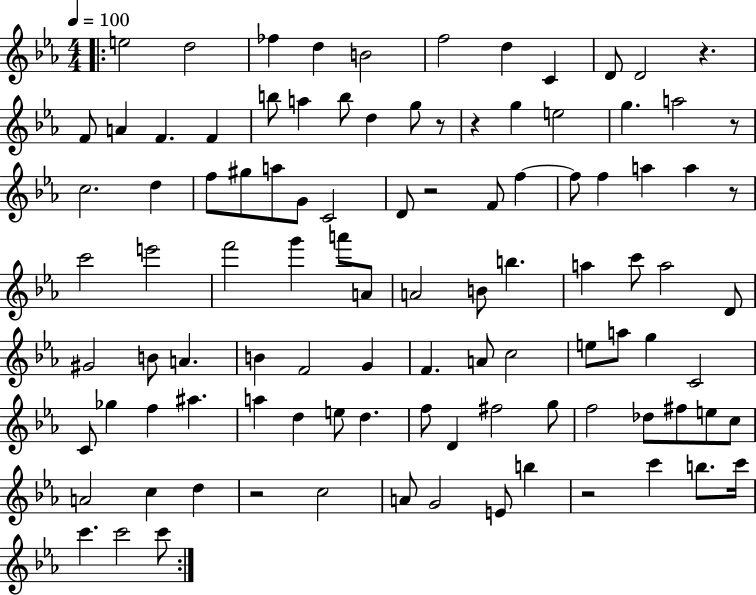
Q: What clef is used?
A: treble